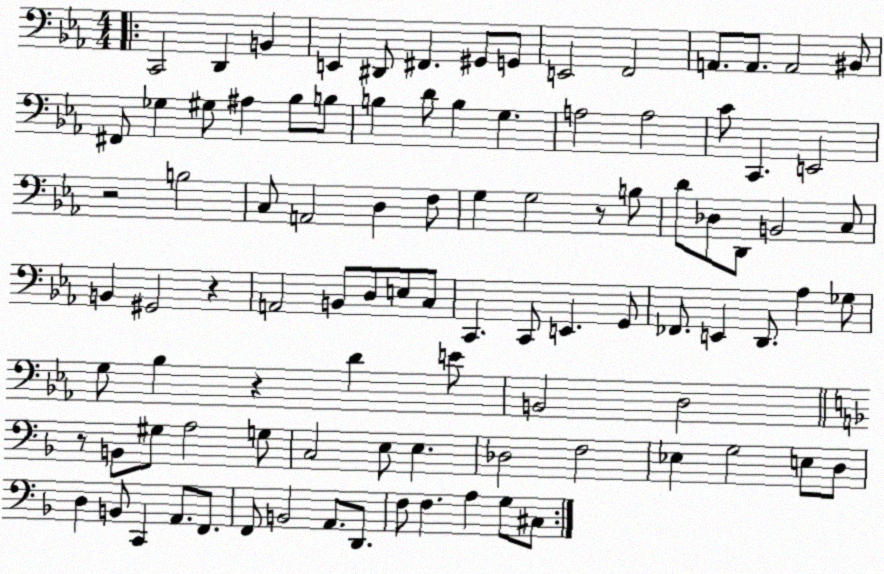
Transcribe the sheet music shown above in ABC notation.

X:1
T:
M:4/4
L:1/8
K:Eb clef=bass
|: C,,4 D,,2 =B,,2 | =E,,2 ^D,, ^F,,3 ^G,, =G,, | =E,,4 F,,4 | =A,,3/2 =A,,3/2 =A,,4 ^B,, |
^F,, _G,2 ^G, ^A,2 B, =B, | =B,2 D =B,2 G,3 | =A,4 =A,4 | C C,,3 =E,,4 |
z4 =B,4 | C, =A,,4 D,2 F, | G,2 G,4 z =B, | D _D, =D,, =B,,4 C, |
=B,,2 ^G,,4 z2 | =A,,4 =B,, D, =E, C, | C,,3 C,, =E,,3 G,, | _F,,3/2 =E,,2 D,,3/2 A,2 _G, |
G, B,2 z2 D2 =E | =B,,4 D,4 ||
K:F clef=bass
z =B,, ^G, A,4 =G, | C,4 E, E,3 | _D,4 F,4 | _E,2 G,4 =E, D, |
D,2 =B,, C,,2 A,,3/2 F,,3/2 | F,, =B,,4 A,,3/2 D,,3/2 | F, F,3 A,2 G, ^C, :|